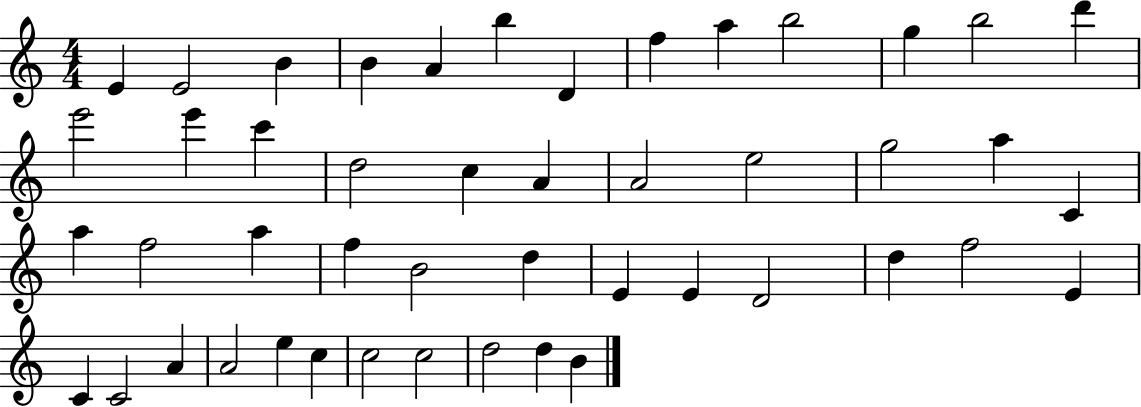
X:1
T:
M:4/4
L:1/8
K:C
E2 E4 B2 | B2 A2 b2 D2 | f2 a2 b4 | g2 b4 d'2 |
e'4 e'2 c'2 | d4 c2 A2 | A4 e4 | g4 a2 C2 |
a2 f4 a2 | f2 B4 d2 | E2 E2 D4 | d2 f4 E2 |
C2 C4 A2 | A4 e2 c2 | c4 c4 | d4 d2 B2 |]